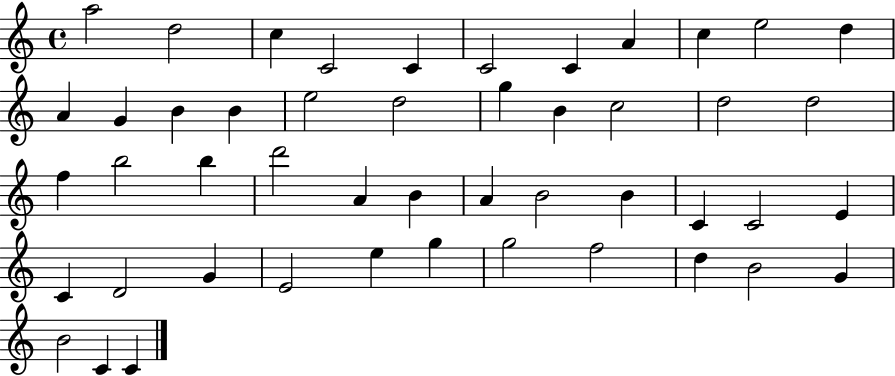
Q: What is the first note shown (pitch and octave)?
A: A5